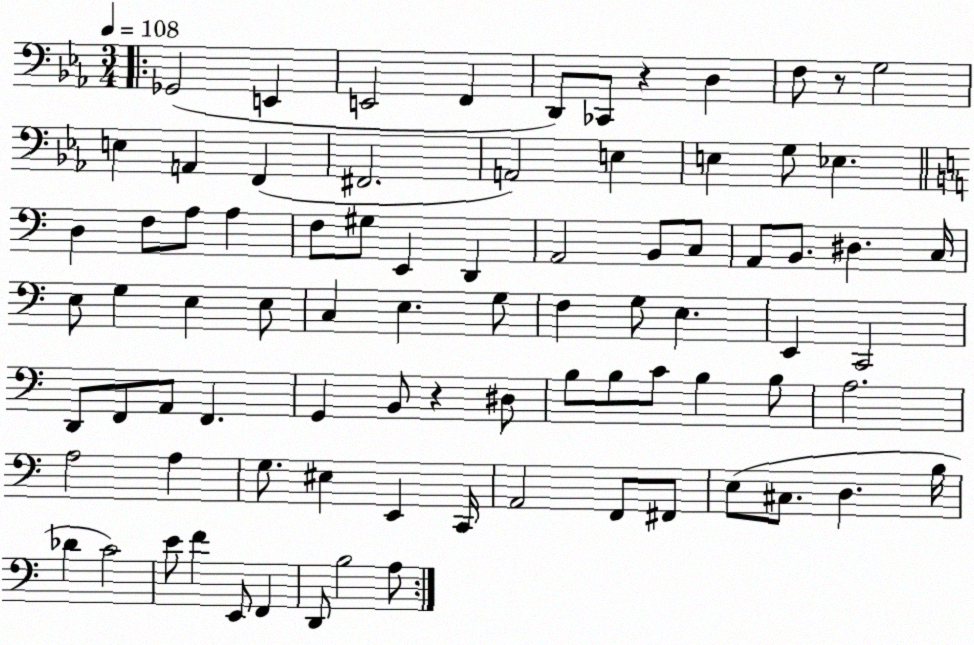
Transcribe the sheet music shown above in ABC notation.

X:1
T:
M:3/4
L:1/8
Q:1/4=108
K:Eb clef=bass
|: (_G,,4 =E,,2 | =E,,4 F,,2 | D,,) _C,, z2 D,2 | F, z G,4 |
=E,2 =A,,2 (F,,2 | ^F,,6 | =A,,4) =E,2 | =E,2 G, _E,3 ||
K:C clef=bass
D,2 F, A, A,2 | F, ^G, E,,2 D,,2 | A,,4 B,, C, | A,, B,,3/2 ^D,3 C,/2 |
E, G,2 E,2 E, | C,2 E,3 G, | F,2 G, E,3 | E,,2 C,,4 |
D,, F,, A,, F,,3 | G,,2 B,, z2 ^D, | B, B, C B,2 B, | A,6 |
A,4 A,2 | G,3/2 ^E,2 =E,,2 C,,/2 | A,,4 F,, ^F,, | (E, ^C,3/2 D,3 B,/2 |
_D2 C4) | E F2 E,, F,,2 | D,, B,4 A, :|